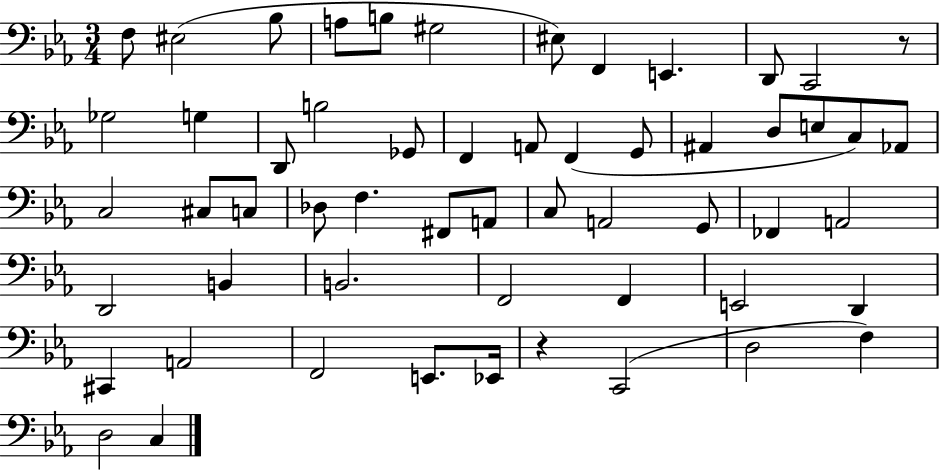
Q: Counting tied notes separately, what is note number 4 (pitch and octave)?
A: A3